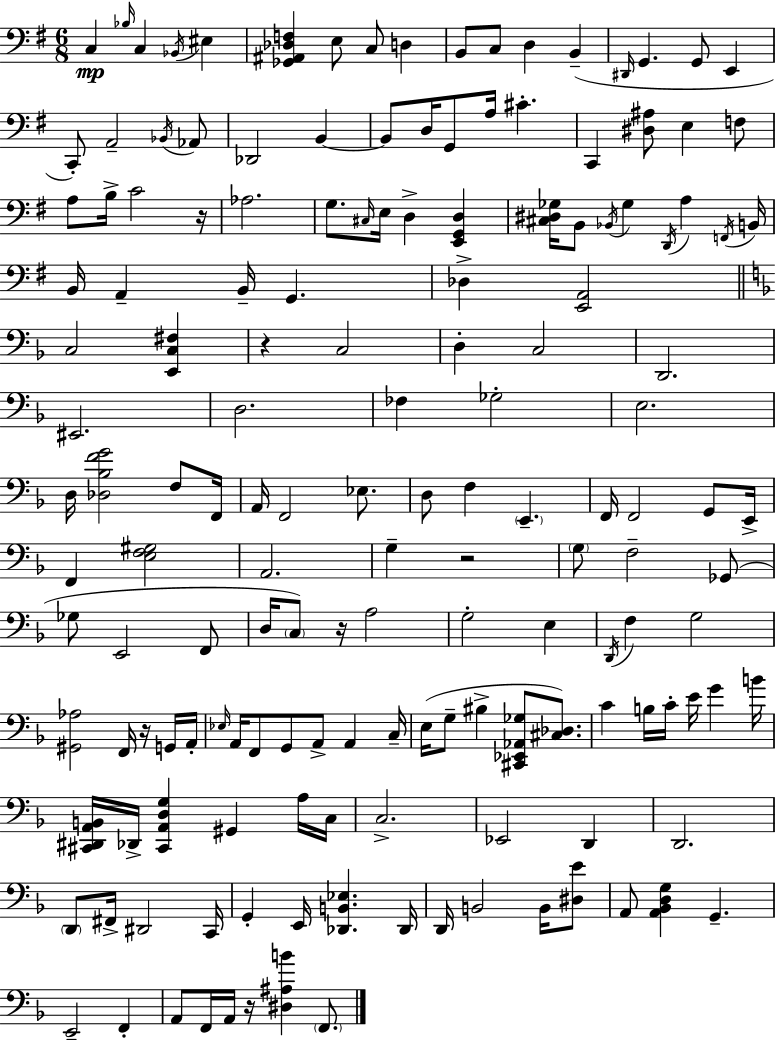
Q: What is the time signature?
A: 6/8